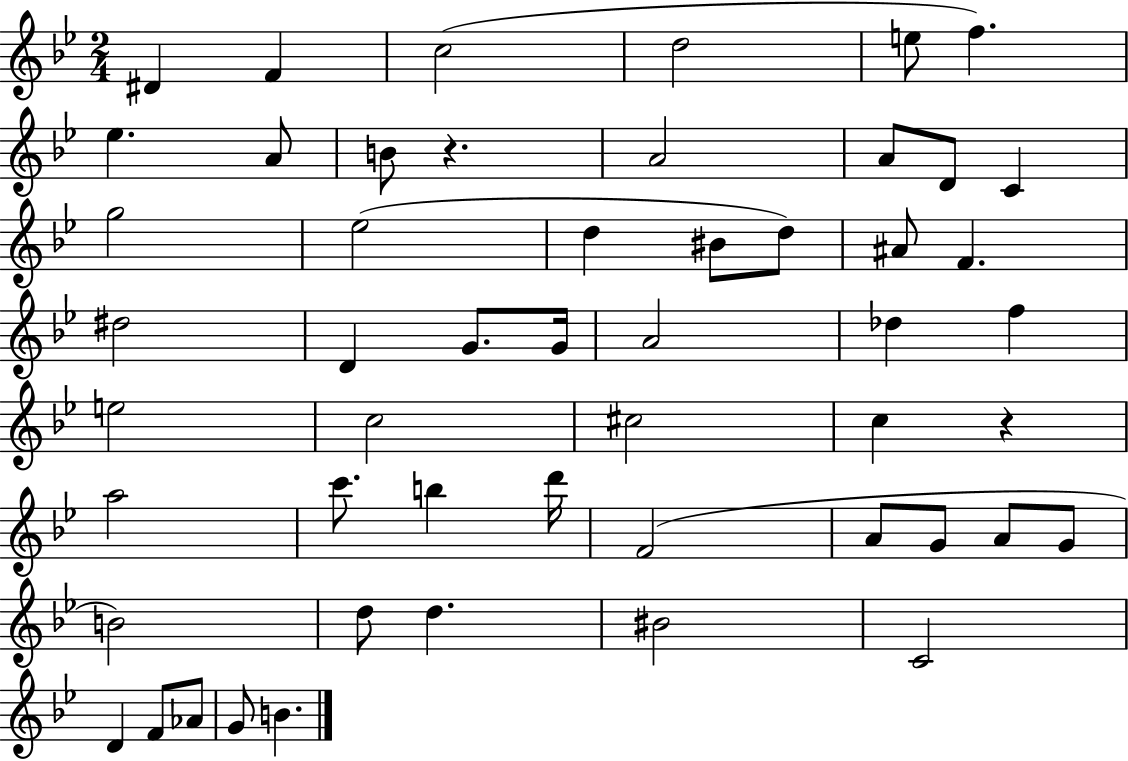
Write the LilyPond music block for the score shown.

{
  \clef treble
  \numericTimeSignature
  \time 2/4
  \key bes \major
  dis'4 f'4 | c''2( | d''2 | e''8 f''4.) | \break ees''4. a'8 | b'8 r4. | a'2 | a'8 d'8 c'4 | \break g''2 | ees''2( | d''4 bis'8 d''8) | ais'8 f'4. | \break dis''2 | d'4 g'8. g'16 | a'2 | des''4 f''4 | \break e''2 | c''2 | cis''2 | c''4 r4 | \break a''2 | c'''8. b''4 d'''16 | f'2( | a'8 g'8 a'8 g'8 | \break b'2) | d''8 d''4. | bis'2 | c'2 | \break d'4 f'8 aes'8 | g'8 b'4. | \bar "|."
}